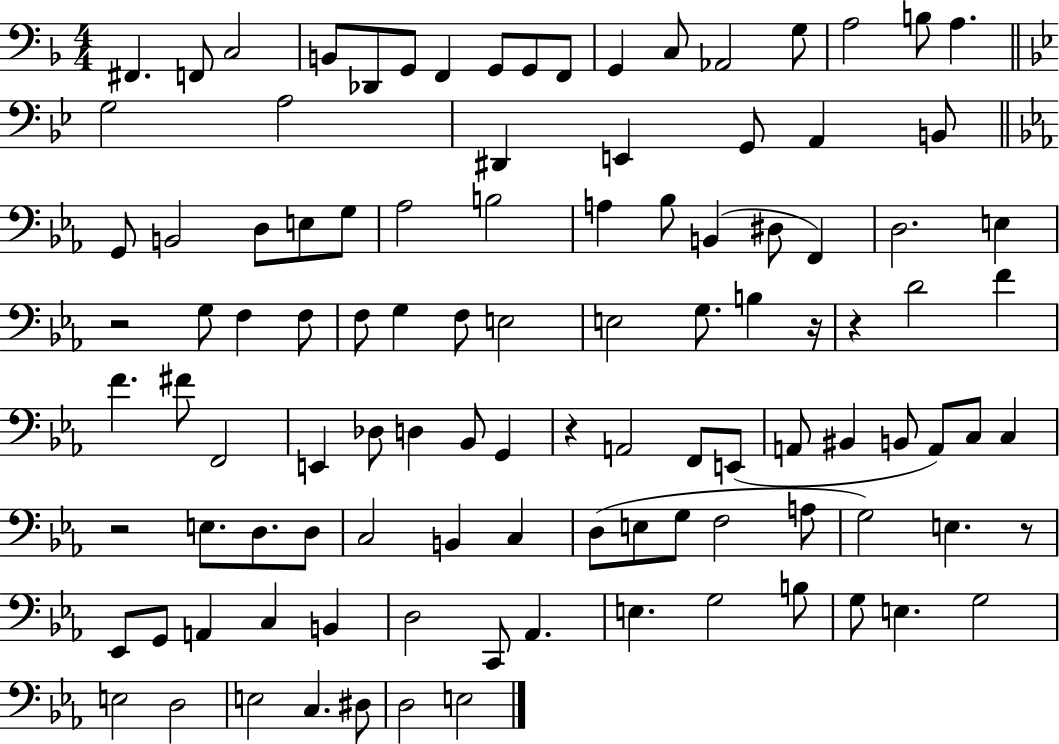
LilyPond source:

{
  \clef bass
  \numericTimeSignature
  \time 4/4
  \key f \major
  fis,4. f,8 c2 | b,8 des,8 g,8 f,4 g,8 g,8 f,8 | g,4 c8 aes,2 g8 | a2 b8 a4. | \break \bar "||" \break \key g \minor g2 a2 | dis,4 e,4 g,8 a,4 b,8 | \bar "||" \break \key ees \major g,8 b,2 d8 e8 g8 | aes2 b2 | a4 bes8 b,4( dis8 f,4) | d2. e4 | \break r2 g8 f4 f8 | f8 g4 f8 e2 | e2 g8. b4 r16 | r4 d'2 f'4 | \break f'4. fis'8 f,2 | e,4 des8 d4 bes,8 g,4 | r4 a,2 f,8 e,8( | a,8 bis,4 b,8 a,8) c8 c4 | \break r2 e8. d8. d8 | c2 b,4 c4 | d8( e8 g8 f2 a8 | g2) e4. r8 | \break ees,8 g,8 a,4 c4 b,4 | d2 c,8 aes,4. | e4. g2 b8 | g8 e4. g2 | \break e2 d2 | e2 c4. dis8 | d2 e2 | \bar "|."
}